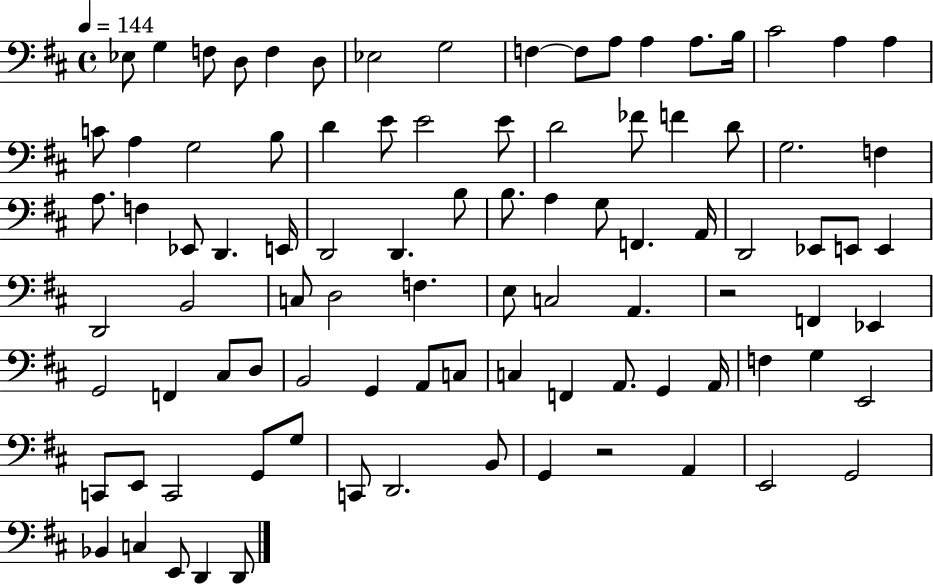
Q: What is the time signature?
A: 4/4